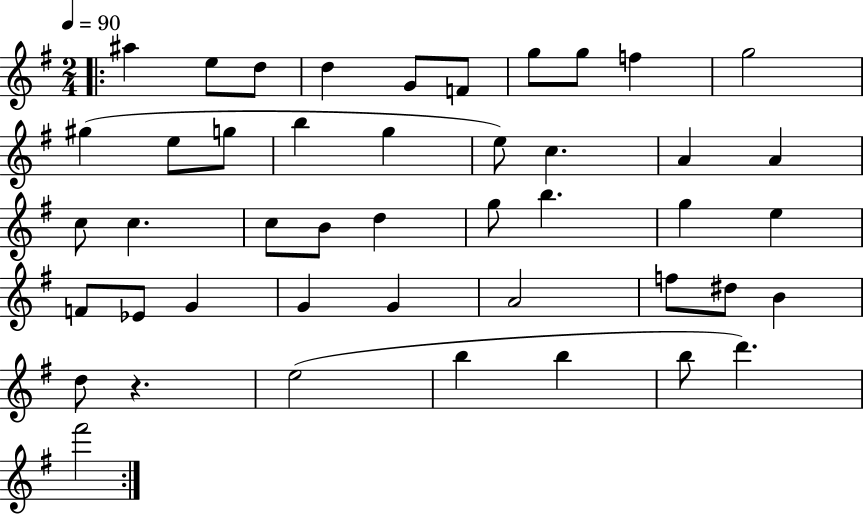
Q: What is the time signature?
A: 2/4